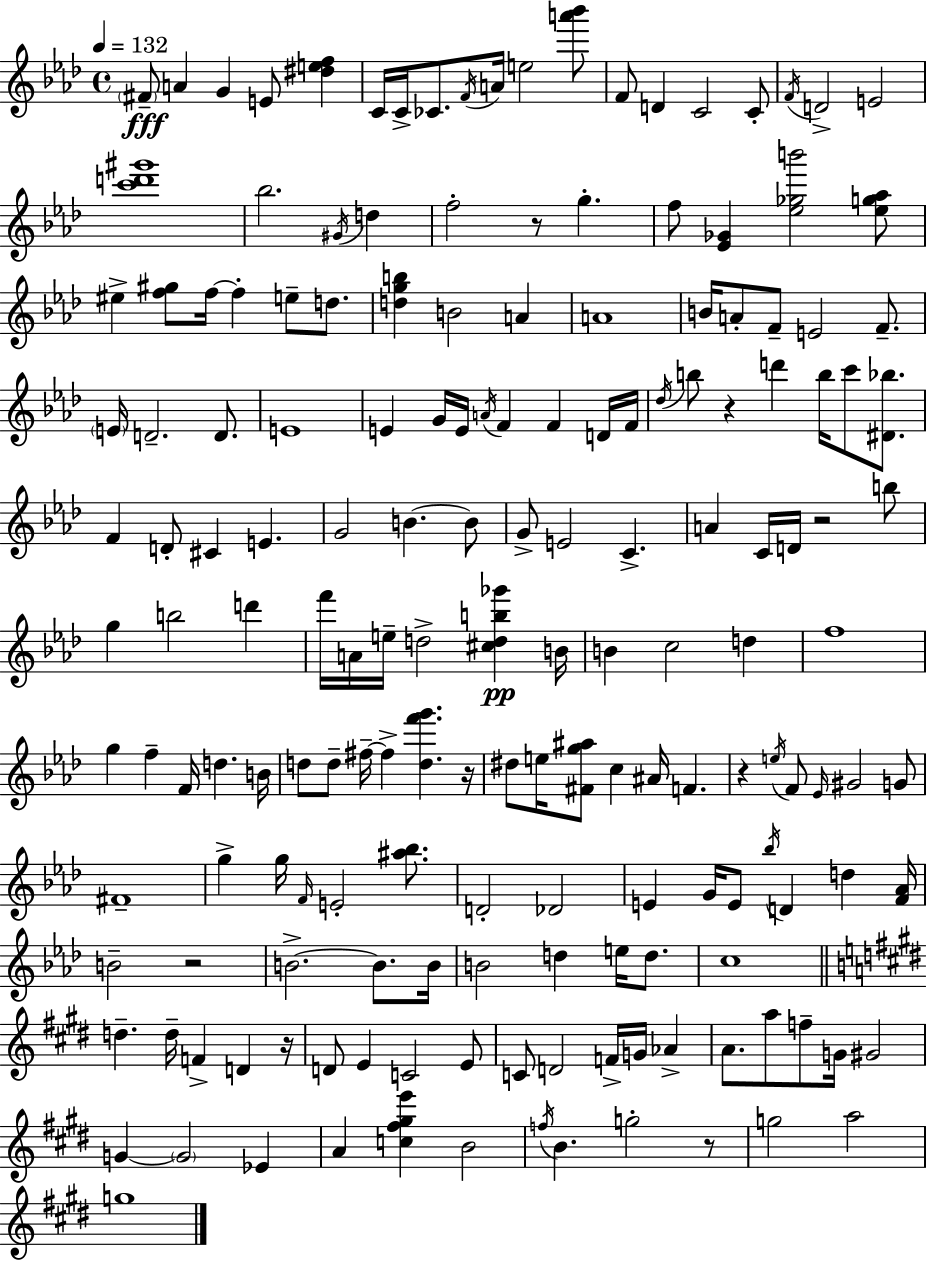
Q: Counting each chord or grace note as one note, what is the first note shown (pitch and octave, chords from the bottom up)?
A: F#4